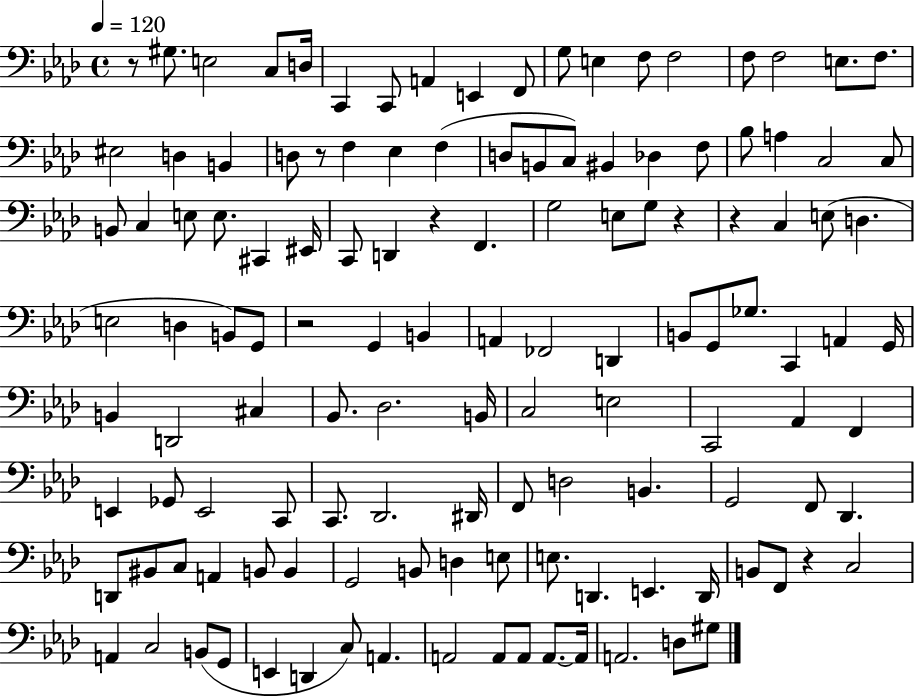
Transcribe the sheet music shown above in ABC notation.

X:1
T:
M:C
L:1/8
Q:1/4=120
K:Ab clef=bass
z ^G,3/2 =E,4 C, =D,/2 | C,,2 C,, =A,,2 =E,,2 F,, | G, =E,2 F, F,4 | F, F,4 =E,3/2 F,3/2 |
^E,4 =D,2 =B,,2 | =D, z F,2 E,2 (F,2 | =D, =B,, C,) ^B,,2 _D,2 F, | B, =A,2 C,4 C, |
=B,, C,2 =E, =E,3/2 ^C,,2 ^E,,/2 | C,, =D,,2 z2 F,,3 | G,4 =E, G, z2 | z2 C,2 (=E, =D,3 |
=E,4 =D,2 =B,,) G,, | z4 G,,2 =B,,2 | =A,,2 _F,,4 =D,,2 | =B,, G,, _G,3/2 C,,2 =A,,2 =G,,/2 |
=B,,2 =D,,4 ^C,2 | B,,3/2 D,6 =B,,/2 | C,4 =E,4 | C,,4 A,,2 F,,2 |
=E,,2 _G,, =E,,4 C,, | C,,3/2 D,,6 ^D,,/2 | F,, =D,4 =B,,3 | G,,4 F,, D,,3 |
=D,, ^B,, C, =A,,2 =B,, =B,,2 | G,,4 =B,, =D,2 =E, | =E,3/2 =D,,3 =E,,3 =D,,/2 | =B,, F,, z2 C,4 |
=A,,2 C,4 (=B,, G,, | =E,,2 =D,,2 C,) =A,,3 | =A,,4 =A,, =A,, =A,,3/2- =A,,/2 | =A,,6 =D, ^G, |]